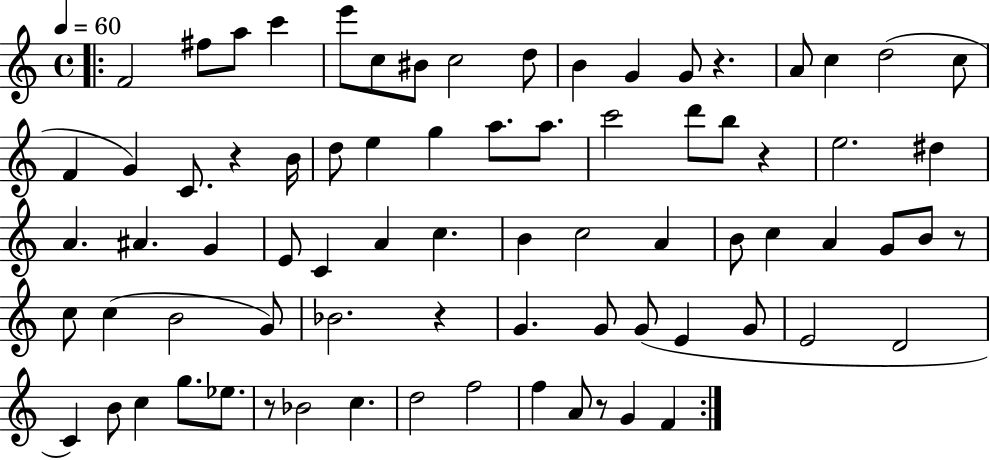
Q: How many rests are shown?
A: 7